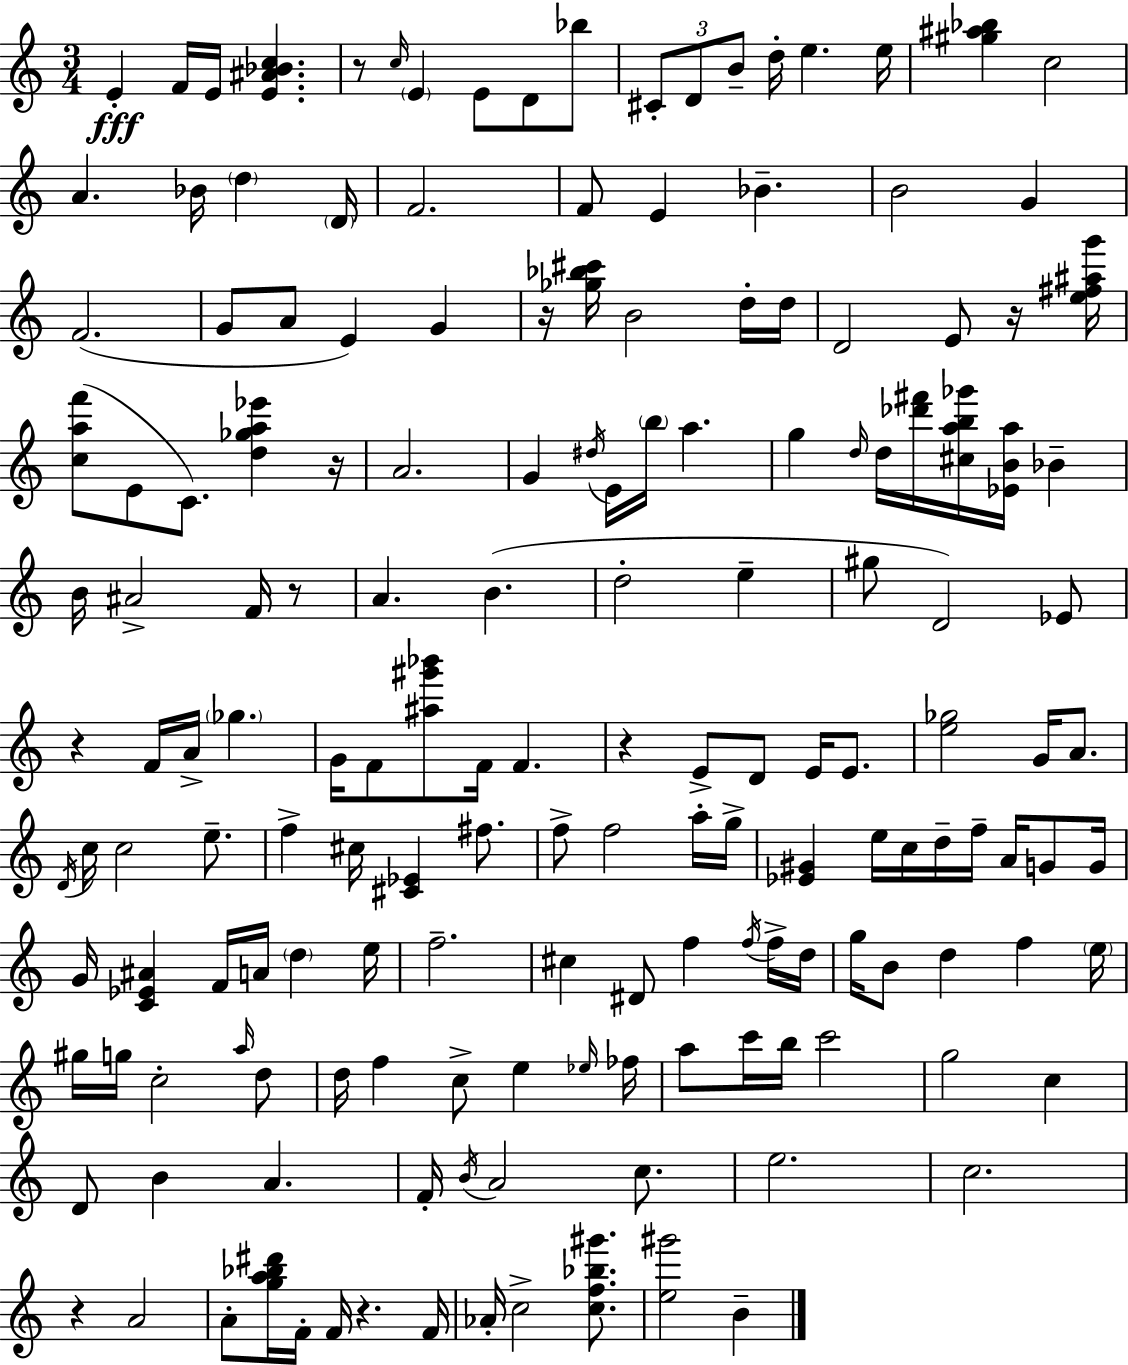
{
  \clef treble
  \numericTimeSignature
  \time 3/4
  \key c \major
  e'4-.\fff f'16 e'16 <e' ais' bes' c''>4. | r8 \grace { c''16 } \parenthesize e'4 e'8 d'8 bes''8 | \tuplet 3/2 { cis'8-. d'8 b'8-- } d''16-. e''4. e''16 | <gis'' ais'' bes''>4 c''2 | \break a'4. bes'16 \parenthesize d''4 \parenthesize d'16 | f'2. | f'8 e'4 bes'4.-- | b'2 g'4 | \break f'2.( | g'8 a'8 e'4) g'4 | r16 <ges'' bes'' cis'''>16 b'2 d''16-. d''16 | d'2 e'8 r16 <e'' fis'' ais'' g'''>16 | \break <c'' a'' f'''>8( e'8 c'8.) <d'' ges'' a'' ees'''>4 r16 | a'2. | g'4 \acciaccatura { dis''16 } e'16 \parenthesize b''16 a''4. | g''4 \grace { d''16 } d''16 <des''' fis'''>16 <cis'' a'' b'' ges'''>16 <ees' b' a''>16 bes'4-- | \break b'16 ais'2-> f'16 r8 | a'4. b'4.( | d''2-. e''4-- | gis''8 d'2) ees'8 | \break r4 f'16 a'16-> \parenthesize ges''4. | g'16 f'8 <ais'' gis''' bes'''>8 f'16 f'4. | r4 e'8-> d'8 e'16 e'8. | <e'' ges''>2 g'16 a'8. | \break \acciaccatura { d'16 } c''16 c''2 e''8.-- | f''4-> cis''16 <cis' ees'>4 fis''8. | f''8-> f''2 a''16-. g''16-> | <ees' gis'>4 e''16 c''16 d''16-- f''16-- a'16 g'8 g'16 | \break g'16 <c' ees' ais'>4 f'16 a'16 \parenthesize d''4 e''16 | f''2.-- | cis''4 dis'8 f''4 \acciaccatura { f''16 } f''16-> d''16 | g''16 b'8 d''4 f''4 \parenthesize e''16 | \break gis''16 g''16 c''2-. \grace { a''16 } d''8 | d''16 f''4 c''8-> e''4 \grace { ees''16 } fes''16 | a''8 c'''16 b''16 c'''2 | g''2 c''4 | \break d'8 b'4 a'4. | f'16-. \acciaccatura { b'16 } a'2 c''8. | e''2. | c''2. | \break r4 a'2 | a'8-. <g'' a'' bes'' dis'''>16 f'16-. f'16 r4. f'16 | aes'16-. c''2-> <c'' f'' bes'' gis'''>8. | <e'' gis'''>2 b'4-- | \break \bar "|."
}